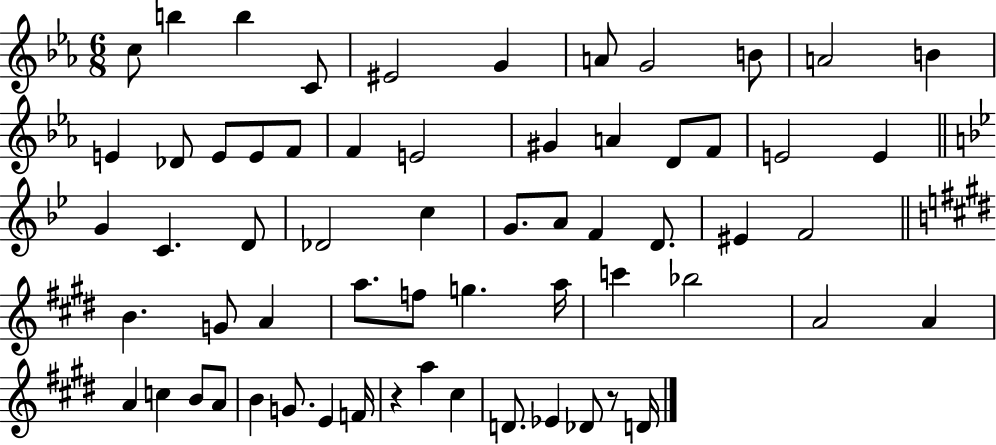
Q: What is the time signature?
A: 6/8